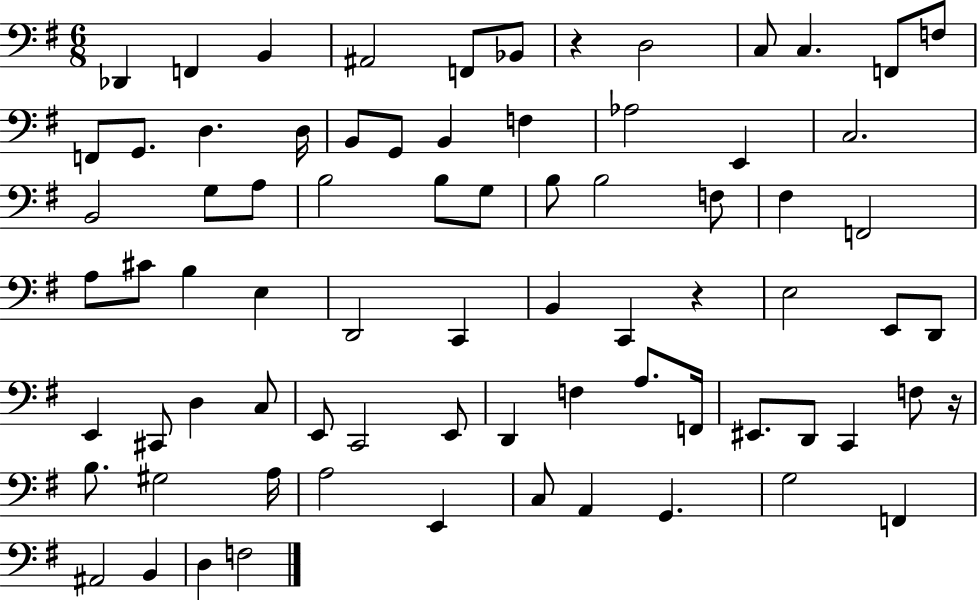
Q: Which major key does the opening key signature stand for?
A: G major